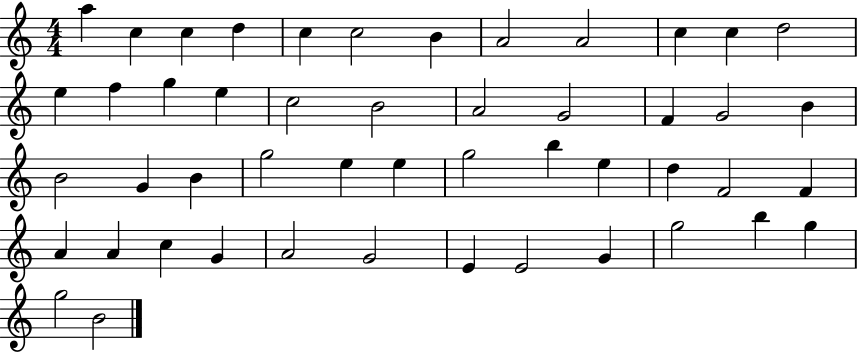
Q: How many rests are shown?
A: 0